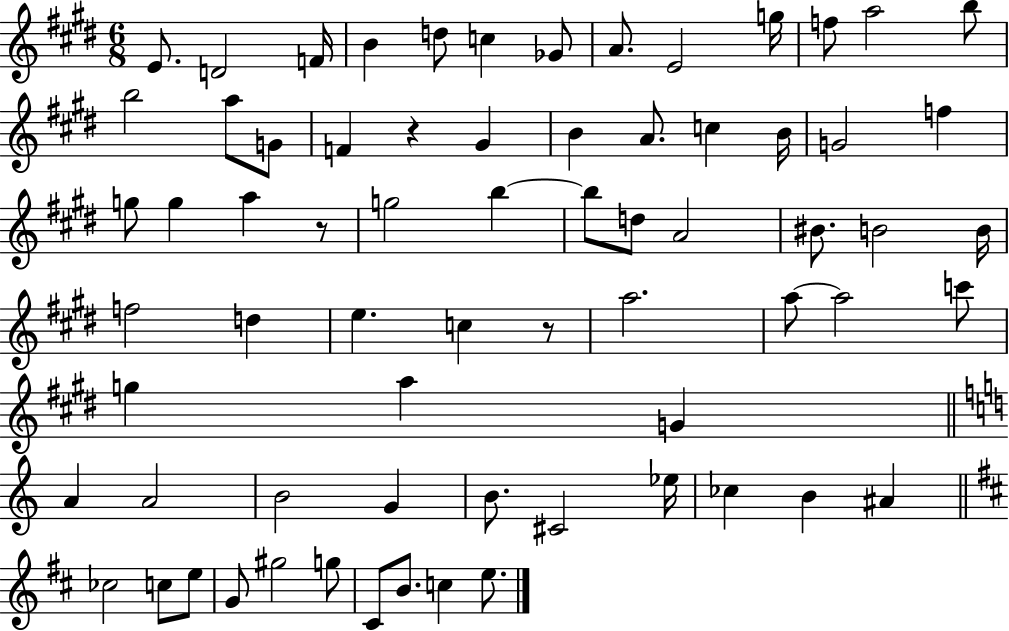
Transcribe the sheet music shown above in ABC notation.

X:1
T:
M:6/8
L:1/8
K:E
E3/2 =D4 =F/2 | B2 =d =c2 _G | A3/2 E4 =g/2 | =f a4 b |
b4 a =G | =F2 z2 G2 | B2 A3/2 =c2 B/2 | =G4 =f2 |
=g =g2 a2 z | =g4 b2- | b =d A4 | ^B3/2 =B4 =B/2 |
=f4 =d2 | e3 =c2 z | a6 | a- a4 =c' |
=g2 a2 =G2 ||
K:C
A2 A4 | B4 G2 | B3/2 ^C4 _e/2 | _c2 B2 ^A2 ||
K:Bm
_c4 =c e | G ^g4 =g | C B3/2 =c2 e3/2 |]